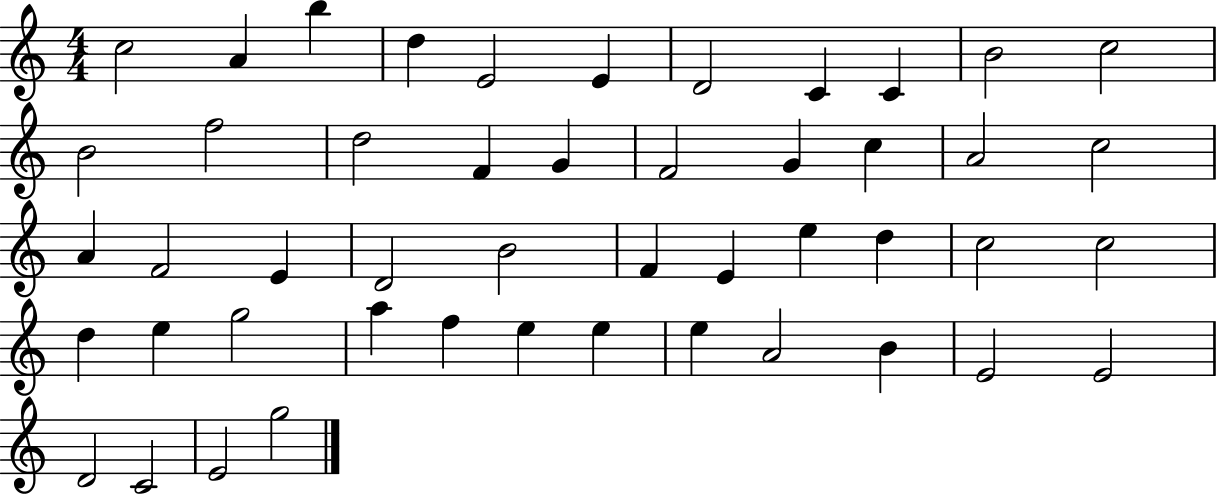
{
  \clef treble
  \numericTimeSignature
  \time 4/4
  \key c \major
  c''2 a'4 b''4 | d''4 e'2 e'4 | d'2 c'4 c'4 | b'2 c''2 | \break b'2 f''2 | d''2 f'4 g'4 | f'2 g'4 c''4 | a'2 c''2 | \break a'4 f'2 e'4 | d'2 b'2 | f'4 e'4 e''4 d''4 | c''2 c''2 | \break d''4 e''4 g''2 | a''4 f''4 e''4 e''4 | e''4 a'2 b'4 | e'2 e'2 | \break d'2 c'2 | e'2 g''2 | \bar "|."
}